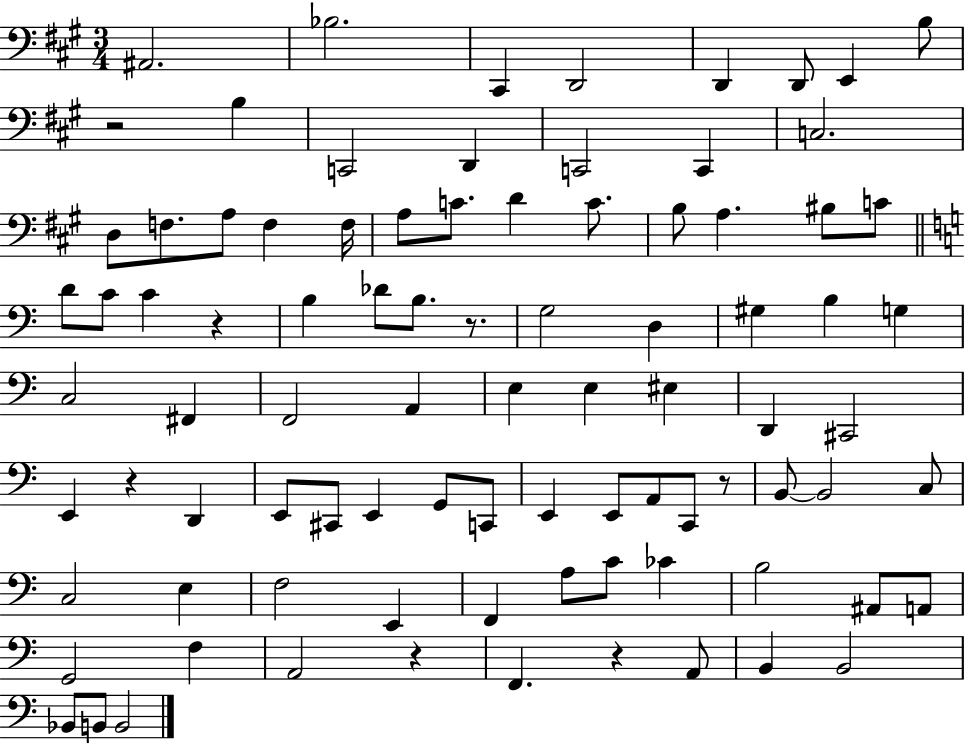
A#2/h. Bb3/h. C#2/q D2/h D2/q D2/e E2/q B3/e R/h B3/q C2/h D2/q C2/h C2/q C3/h. D3/e F3/e. A3/e F3/q F3/s A3/e C4/e. D4/q C4/e. B3/e A3/q. B#3/e C4/e D4/e C4/e C4/q R/q B3/q Db4/e B3/e. R/e. G3/h D3/q G#3/q B3/q G3/q C3/h F#2/q F2/h A2/q E3/q E3/q E#3/q D2/q C#2/h E2/q R/q D2/q E2/e C#2/e E2/q G2/e C2/e E2/q E2/e A2/e C2/e R/e B2/e B2/h C3/e C3/h E3/q F3/h E2/q F2/q A3/e C4/e Cb4/q B3/h A#2/e A2/e G2/h F3/q A2/h R/q F2/q. R/q A2/e B2/q B2/h Bb2/e B2/e B2/h